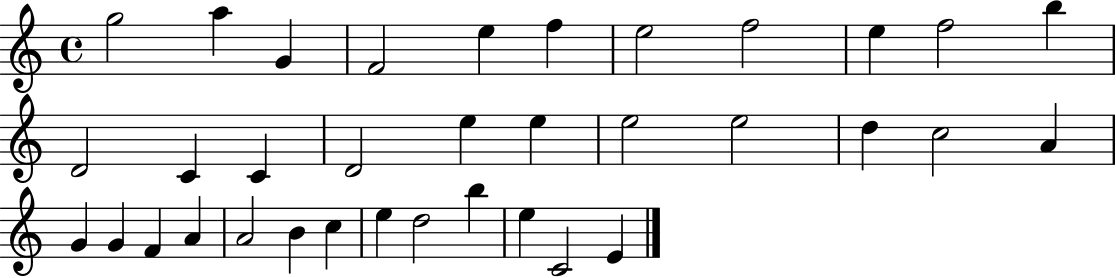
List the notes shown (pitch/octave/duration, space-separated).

G5/h A5/q G4/q F4/h E5/q F5/q E5/h F5/h E5/q F5/h B5/q D4/h C4/q C4/q D4/h E5/q E5/q E5/h E5/h D5/q C5/h A4/q G4/q G4/q F4/q A4/q A4/h B4/q C5/q E5/q D5/h B5/q E5/q C4/h E4/q